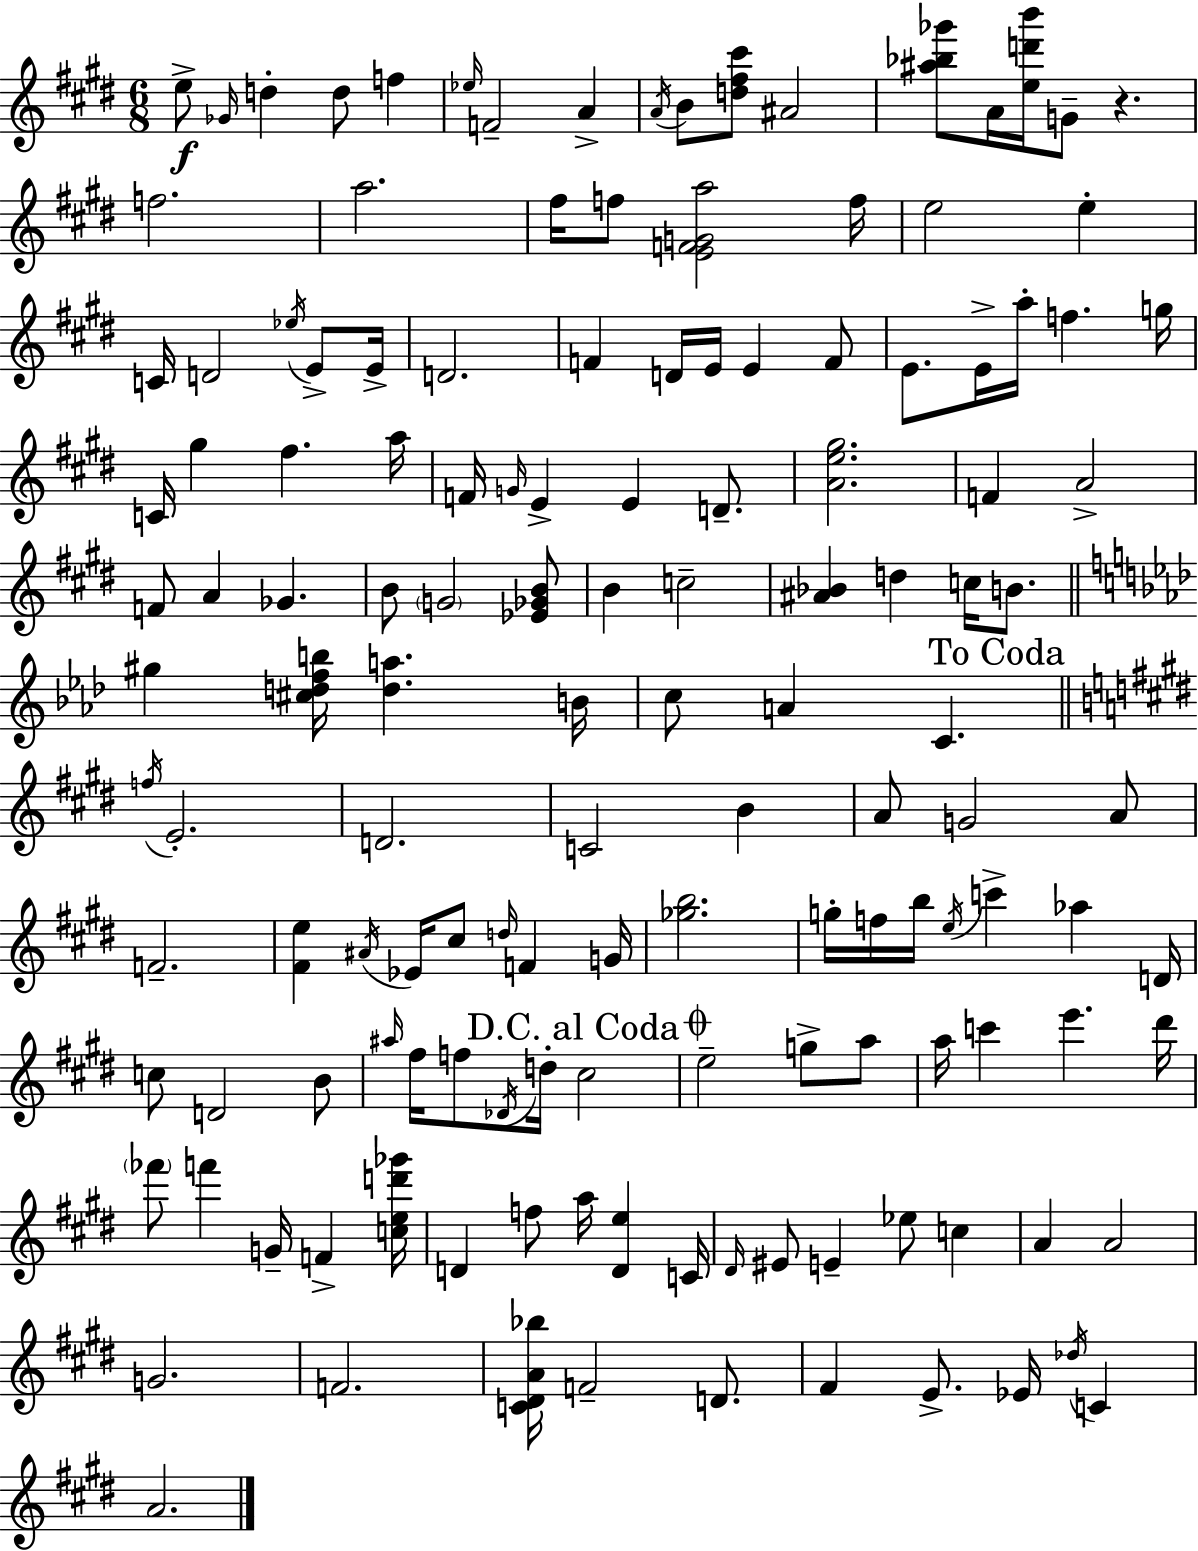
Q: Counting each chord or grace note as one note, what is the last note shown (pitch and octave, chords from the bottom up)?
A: A4